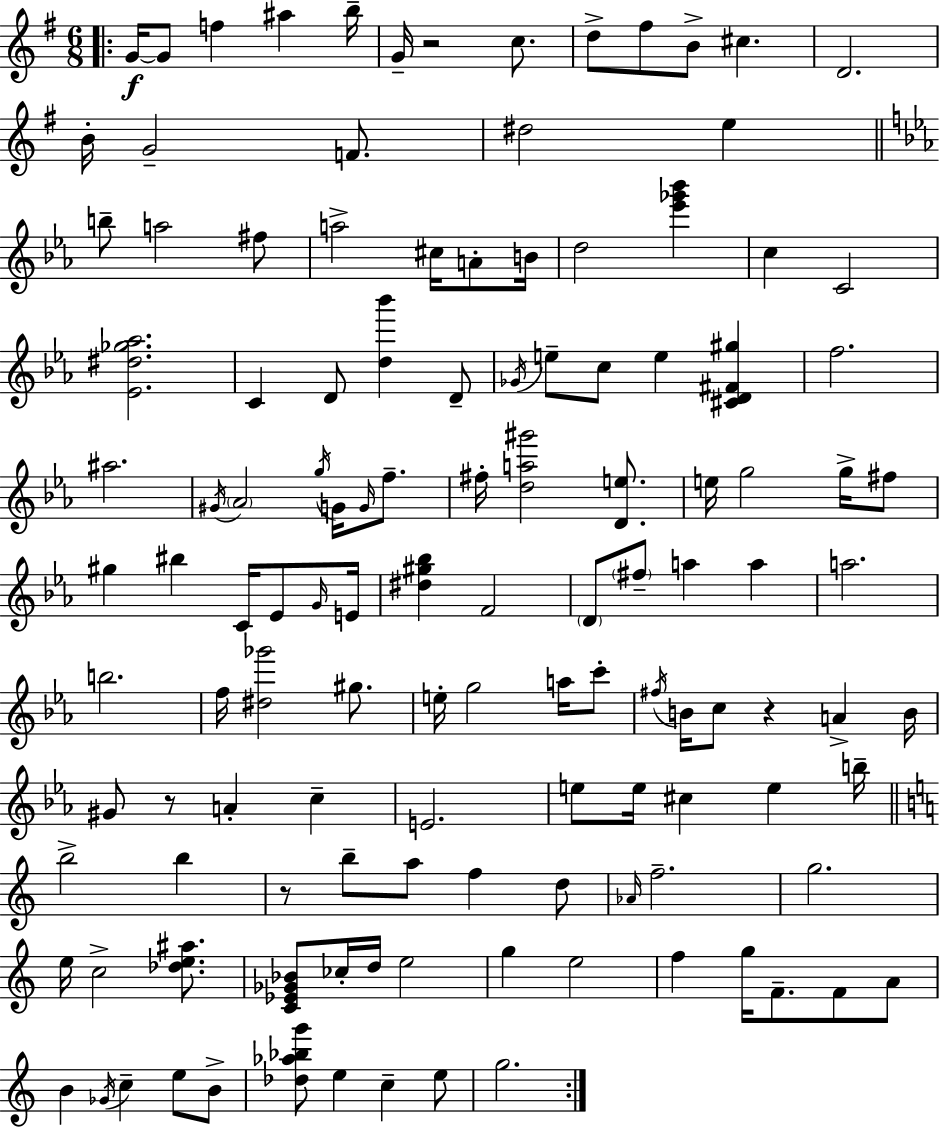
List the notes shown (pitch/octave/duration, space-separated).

G4/s G4/e F5/q A#5/q B5/s G4/s R/h C5/e. D5/e F#5/e B4/e C#5/q. D4/h. B4/s G4/h F4/e. D#5/h E5/q B5/e A5/h F#5/e A5/h C#5/s A4/e B4/s D5/h [Eb6,Gb6,Bb6]/q C5/q C4/h [Eb4,D#5,Gb5,Ab5]/h. C4/q D4/e [D5,Bb6]/q D4/e {Gb4/s} E5/e C5/e E5/q [C#4,D4,F#4,G#5]/q F5/h. A#5/h. {G#4/s} Ab4/h {G5/s} G4/s {G4/s} F5/e. F#5/s [D5,A5,G#6]/h [D4,E5]/e. E5/s G5/h G5/s F#5/e G#5/q B#5/q C4/s Eb4/e {G4/s} E4/s [D#5,G#5,Bb5]/q F4/h D4/e F#5/e A5/q A5/q A5/h. B5/h. F5/s [D#5,Gb6]/h G#5/e. E5/s G5/h A5/s C6/e {F#5/s} B4/s C5/e R/q A4/q B4/s G#4/e R/e A4/q C5/q E4/h. E5/e E5/s C#5/q E5/q B5/s B5/h B5/q R/e B5/e A5/e F5/q D5/e {Ab4/s} F5/h. G5/h. E5/s C5/h [Db5,E5,A#5]/e. [C4,Eb4,Gb4,Bb4]/e Cb5/s D5/s E5/h G5/q E5/h F5/q G5/s F4/e. F4/e A4/e B4/q {Gb4/s} C5/q E5/e B4/e [Db5,Ab5,Bb5,G6]/e E5/q C5/q E5/e G5/h.